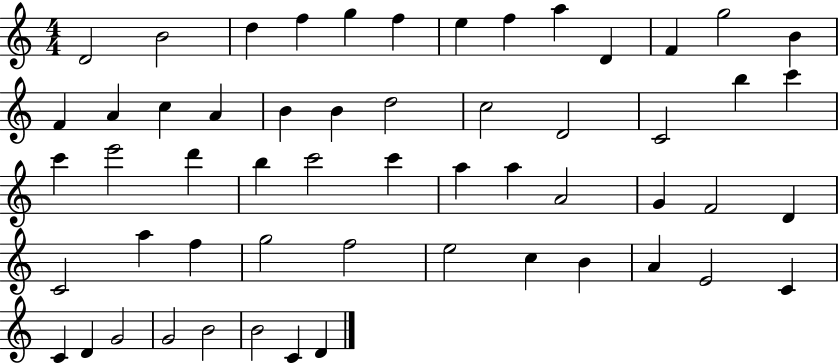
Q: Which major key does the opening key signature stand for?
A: C major